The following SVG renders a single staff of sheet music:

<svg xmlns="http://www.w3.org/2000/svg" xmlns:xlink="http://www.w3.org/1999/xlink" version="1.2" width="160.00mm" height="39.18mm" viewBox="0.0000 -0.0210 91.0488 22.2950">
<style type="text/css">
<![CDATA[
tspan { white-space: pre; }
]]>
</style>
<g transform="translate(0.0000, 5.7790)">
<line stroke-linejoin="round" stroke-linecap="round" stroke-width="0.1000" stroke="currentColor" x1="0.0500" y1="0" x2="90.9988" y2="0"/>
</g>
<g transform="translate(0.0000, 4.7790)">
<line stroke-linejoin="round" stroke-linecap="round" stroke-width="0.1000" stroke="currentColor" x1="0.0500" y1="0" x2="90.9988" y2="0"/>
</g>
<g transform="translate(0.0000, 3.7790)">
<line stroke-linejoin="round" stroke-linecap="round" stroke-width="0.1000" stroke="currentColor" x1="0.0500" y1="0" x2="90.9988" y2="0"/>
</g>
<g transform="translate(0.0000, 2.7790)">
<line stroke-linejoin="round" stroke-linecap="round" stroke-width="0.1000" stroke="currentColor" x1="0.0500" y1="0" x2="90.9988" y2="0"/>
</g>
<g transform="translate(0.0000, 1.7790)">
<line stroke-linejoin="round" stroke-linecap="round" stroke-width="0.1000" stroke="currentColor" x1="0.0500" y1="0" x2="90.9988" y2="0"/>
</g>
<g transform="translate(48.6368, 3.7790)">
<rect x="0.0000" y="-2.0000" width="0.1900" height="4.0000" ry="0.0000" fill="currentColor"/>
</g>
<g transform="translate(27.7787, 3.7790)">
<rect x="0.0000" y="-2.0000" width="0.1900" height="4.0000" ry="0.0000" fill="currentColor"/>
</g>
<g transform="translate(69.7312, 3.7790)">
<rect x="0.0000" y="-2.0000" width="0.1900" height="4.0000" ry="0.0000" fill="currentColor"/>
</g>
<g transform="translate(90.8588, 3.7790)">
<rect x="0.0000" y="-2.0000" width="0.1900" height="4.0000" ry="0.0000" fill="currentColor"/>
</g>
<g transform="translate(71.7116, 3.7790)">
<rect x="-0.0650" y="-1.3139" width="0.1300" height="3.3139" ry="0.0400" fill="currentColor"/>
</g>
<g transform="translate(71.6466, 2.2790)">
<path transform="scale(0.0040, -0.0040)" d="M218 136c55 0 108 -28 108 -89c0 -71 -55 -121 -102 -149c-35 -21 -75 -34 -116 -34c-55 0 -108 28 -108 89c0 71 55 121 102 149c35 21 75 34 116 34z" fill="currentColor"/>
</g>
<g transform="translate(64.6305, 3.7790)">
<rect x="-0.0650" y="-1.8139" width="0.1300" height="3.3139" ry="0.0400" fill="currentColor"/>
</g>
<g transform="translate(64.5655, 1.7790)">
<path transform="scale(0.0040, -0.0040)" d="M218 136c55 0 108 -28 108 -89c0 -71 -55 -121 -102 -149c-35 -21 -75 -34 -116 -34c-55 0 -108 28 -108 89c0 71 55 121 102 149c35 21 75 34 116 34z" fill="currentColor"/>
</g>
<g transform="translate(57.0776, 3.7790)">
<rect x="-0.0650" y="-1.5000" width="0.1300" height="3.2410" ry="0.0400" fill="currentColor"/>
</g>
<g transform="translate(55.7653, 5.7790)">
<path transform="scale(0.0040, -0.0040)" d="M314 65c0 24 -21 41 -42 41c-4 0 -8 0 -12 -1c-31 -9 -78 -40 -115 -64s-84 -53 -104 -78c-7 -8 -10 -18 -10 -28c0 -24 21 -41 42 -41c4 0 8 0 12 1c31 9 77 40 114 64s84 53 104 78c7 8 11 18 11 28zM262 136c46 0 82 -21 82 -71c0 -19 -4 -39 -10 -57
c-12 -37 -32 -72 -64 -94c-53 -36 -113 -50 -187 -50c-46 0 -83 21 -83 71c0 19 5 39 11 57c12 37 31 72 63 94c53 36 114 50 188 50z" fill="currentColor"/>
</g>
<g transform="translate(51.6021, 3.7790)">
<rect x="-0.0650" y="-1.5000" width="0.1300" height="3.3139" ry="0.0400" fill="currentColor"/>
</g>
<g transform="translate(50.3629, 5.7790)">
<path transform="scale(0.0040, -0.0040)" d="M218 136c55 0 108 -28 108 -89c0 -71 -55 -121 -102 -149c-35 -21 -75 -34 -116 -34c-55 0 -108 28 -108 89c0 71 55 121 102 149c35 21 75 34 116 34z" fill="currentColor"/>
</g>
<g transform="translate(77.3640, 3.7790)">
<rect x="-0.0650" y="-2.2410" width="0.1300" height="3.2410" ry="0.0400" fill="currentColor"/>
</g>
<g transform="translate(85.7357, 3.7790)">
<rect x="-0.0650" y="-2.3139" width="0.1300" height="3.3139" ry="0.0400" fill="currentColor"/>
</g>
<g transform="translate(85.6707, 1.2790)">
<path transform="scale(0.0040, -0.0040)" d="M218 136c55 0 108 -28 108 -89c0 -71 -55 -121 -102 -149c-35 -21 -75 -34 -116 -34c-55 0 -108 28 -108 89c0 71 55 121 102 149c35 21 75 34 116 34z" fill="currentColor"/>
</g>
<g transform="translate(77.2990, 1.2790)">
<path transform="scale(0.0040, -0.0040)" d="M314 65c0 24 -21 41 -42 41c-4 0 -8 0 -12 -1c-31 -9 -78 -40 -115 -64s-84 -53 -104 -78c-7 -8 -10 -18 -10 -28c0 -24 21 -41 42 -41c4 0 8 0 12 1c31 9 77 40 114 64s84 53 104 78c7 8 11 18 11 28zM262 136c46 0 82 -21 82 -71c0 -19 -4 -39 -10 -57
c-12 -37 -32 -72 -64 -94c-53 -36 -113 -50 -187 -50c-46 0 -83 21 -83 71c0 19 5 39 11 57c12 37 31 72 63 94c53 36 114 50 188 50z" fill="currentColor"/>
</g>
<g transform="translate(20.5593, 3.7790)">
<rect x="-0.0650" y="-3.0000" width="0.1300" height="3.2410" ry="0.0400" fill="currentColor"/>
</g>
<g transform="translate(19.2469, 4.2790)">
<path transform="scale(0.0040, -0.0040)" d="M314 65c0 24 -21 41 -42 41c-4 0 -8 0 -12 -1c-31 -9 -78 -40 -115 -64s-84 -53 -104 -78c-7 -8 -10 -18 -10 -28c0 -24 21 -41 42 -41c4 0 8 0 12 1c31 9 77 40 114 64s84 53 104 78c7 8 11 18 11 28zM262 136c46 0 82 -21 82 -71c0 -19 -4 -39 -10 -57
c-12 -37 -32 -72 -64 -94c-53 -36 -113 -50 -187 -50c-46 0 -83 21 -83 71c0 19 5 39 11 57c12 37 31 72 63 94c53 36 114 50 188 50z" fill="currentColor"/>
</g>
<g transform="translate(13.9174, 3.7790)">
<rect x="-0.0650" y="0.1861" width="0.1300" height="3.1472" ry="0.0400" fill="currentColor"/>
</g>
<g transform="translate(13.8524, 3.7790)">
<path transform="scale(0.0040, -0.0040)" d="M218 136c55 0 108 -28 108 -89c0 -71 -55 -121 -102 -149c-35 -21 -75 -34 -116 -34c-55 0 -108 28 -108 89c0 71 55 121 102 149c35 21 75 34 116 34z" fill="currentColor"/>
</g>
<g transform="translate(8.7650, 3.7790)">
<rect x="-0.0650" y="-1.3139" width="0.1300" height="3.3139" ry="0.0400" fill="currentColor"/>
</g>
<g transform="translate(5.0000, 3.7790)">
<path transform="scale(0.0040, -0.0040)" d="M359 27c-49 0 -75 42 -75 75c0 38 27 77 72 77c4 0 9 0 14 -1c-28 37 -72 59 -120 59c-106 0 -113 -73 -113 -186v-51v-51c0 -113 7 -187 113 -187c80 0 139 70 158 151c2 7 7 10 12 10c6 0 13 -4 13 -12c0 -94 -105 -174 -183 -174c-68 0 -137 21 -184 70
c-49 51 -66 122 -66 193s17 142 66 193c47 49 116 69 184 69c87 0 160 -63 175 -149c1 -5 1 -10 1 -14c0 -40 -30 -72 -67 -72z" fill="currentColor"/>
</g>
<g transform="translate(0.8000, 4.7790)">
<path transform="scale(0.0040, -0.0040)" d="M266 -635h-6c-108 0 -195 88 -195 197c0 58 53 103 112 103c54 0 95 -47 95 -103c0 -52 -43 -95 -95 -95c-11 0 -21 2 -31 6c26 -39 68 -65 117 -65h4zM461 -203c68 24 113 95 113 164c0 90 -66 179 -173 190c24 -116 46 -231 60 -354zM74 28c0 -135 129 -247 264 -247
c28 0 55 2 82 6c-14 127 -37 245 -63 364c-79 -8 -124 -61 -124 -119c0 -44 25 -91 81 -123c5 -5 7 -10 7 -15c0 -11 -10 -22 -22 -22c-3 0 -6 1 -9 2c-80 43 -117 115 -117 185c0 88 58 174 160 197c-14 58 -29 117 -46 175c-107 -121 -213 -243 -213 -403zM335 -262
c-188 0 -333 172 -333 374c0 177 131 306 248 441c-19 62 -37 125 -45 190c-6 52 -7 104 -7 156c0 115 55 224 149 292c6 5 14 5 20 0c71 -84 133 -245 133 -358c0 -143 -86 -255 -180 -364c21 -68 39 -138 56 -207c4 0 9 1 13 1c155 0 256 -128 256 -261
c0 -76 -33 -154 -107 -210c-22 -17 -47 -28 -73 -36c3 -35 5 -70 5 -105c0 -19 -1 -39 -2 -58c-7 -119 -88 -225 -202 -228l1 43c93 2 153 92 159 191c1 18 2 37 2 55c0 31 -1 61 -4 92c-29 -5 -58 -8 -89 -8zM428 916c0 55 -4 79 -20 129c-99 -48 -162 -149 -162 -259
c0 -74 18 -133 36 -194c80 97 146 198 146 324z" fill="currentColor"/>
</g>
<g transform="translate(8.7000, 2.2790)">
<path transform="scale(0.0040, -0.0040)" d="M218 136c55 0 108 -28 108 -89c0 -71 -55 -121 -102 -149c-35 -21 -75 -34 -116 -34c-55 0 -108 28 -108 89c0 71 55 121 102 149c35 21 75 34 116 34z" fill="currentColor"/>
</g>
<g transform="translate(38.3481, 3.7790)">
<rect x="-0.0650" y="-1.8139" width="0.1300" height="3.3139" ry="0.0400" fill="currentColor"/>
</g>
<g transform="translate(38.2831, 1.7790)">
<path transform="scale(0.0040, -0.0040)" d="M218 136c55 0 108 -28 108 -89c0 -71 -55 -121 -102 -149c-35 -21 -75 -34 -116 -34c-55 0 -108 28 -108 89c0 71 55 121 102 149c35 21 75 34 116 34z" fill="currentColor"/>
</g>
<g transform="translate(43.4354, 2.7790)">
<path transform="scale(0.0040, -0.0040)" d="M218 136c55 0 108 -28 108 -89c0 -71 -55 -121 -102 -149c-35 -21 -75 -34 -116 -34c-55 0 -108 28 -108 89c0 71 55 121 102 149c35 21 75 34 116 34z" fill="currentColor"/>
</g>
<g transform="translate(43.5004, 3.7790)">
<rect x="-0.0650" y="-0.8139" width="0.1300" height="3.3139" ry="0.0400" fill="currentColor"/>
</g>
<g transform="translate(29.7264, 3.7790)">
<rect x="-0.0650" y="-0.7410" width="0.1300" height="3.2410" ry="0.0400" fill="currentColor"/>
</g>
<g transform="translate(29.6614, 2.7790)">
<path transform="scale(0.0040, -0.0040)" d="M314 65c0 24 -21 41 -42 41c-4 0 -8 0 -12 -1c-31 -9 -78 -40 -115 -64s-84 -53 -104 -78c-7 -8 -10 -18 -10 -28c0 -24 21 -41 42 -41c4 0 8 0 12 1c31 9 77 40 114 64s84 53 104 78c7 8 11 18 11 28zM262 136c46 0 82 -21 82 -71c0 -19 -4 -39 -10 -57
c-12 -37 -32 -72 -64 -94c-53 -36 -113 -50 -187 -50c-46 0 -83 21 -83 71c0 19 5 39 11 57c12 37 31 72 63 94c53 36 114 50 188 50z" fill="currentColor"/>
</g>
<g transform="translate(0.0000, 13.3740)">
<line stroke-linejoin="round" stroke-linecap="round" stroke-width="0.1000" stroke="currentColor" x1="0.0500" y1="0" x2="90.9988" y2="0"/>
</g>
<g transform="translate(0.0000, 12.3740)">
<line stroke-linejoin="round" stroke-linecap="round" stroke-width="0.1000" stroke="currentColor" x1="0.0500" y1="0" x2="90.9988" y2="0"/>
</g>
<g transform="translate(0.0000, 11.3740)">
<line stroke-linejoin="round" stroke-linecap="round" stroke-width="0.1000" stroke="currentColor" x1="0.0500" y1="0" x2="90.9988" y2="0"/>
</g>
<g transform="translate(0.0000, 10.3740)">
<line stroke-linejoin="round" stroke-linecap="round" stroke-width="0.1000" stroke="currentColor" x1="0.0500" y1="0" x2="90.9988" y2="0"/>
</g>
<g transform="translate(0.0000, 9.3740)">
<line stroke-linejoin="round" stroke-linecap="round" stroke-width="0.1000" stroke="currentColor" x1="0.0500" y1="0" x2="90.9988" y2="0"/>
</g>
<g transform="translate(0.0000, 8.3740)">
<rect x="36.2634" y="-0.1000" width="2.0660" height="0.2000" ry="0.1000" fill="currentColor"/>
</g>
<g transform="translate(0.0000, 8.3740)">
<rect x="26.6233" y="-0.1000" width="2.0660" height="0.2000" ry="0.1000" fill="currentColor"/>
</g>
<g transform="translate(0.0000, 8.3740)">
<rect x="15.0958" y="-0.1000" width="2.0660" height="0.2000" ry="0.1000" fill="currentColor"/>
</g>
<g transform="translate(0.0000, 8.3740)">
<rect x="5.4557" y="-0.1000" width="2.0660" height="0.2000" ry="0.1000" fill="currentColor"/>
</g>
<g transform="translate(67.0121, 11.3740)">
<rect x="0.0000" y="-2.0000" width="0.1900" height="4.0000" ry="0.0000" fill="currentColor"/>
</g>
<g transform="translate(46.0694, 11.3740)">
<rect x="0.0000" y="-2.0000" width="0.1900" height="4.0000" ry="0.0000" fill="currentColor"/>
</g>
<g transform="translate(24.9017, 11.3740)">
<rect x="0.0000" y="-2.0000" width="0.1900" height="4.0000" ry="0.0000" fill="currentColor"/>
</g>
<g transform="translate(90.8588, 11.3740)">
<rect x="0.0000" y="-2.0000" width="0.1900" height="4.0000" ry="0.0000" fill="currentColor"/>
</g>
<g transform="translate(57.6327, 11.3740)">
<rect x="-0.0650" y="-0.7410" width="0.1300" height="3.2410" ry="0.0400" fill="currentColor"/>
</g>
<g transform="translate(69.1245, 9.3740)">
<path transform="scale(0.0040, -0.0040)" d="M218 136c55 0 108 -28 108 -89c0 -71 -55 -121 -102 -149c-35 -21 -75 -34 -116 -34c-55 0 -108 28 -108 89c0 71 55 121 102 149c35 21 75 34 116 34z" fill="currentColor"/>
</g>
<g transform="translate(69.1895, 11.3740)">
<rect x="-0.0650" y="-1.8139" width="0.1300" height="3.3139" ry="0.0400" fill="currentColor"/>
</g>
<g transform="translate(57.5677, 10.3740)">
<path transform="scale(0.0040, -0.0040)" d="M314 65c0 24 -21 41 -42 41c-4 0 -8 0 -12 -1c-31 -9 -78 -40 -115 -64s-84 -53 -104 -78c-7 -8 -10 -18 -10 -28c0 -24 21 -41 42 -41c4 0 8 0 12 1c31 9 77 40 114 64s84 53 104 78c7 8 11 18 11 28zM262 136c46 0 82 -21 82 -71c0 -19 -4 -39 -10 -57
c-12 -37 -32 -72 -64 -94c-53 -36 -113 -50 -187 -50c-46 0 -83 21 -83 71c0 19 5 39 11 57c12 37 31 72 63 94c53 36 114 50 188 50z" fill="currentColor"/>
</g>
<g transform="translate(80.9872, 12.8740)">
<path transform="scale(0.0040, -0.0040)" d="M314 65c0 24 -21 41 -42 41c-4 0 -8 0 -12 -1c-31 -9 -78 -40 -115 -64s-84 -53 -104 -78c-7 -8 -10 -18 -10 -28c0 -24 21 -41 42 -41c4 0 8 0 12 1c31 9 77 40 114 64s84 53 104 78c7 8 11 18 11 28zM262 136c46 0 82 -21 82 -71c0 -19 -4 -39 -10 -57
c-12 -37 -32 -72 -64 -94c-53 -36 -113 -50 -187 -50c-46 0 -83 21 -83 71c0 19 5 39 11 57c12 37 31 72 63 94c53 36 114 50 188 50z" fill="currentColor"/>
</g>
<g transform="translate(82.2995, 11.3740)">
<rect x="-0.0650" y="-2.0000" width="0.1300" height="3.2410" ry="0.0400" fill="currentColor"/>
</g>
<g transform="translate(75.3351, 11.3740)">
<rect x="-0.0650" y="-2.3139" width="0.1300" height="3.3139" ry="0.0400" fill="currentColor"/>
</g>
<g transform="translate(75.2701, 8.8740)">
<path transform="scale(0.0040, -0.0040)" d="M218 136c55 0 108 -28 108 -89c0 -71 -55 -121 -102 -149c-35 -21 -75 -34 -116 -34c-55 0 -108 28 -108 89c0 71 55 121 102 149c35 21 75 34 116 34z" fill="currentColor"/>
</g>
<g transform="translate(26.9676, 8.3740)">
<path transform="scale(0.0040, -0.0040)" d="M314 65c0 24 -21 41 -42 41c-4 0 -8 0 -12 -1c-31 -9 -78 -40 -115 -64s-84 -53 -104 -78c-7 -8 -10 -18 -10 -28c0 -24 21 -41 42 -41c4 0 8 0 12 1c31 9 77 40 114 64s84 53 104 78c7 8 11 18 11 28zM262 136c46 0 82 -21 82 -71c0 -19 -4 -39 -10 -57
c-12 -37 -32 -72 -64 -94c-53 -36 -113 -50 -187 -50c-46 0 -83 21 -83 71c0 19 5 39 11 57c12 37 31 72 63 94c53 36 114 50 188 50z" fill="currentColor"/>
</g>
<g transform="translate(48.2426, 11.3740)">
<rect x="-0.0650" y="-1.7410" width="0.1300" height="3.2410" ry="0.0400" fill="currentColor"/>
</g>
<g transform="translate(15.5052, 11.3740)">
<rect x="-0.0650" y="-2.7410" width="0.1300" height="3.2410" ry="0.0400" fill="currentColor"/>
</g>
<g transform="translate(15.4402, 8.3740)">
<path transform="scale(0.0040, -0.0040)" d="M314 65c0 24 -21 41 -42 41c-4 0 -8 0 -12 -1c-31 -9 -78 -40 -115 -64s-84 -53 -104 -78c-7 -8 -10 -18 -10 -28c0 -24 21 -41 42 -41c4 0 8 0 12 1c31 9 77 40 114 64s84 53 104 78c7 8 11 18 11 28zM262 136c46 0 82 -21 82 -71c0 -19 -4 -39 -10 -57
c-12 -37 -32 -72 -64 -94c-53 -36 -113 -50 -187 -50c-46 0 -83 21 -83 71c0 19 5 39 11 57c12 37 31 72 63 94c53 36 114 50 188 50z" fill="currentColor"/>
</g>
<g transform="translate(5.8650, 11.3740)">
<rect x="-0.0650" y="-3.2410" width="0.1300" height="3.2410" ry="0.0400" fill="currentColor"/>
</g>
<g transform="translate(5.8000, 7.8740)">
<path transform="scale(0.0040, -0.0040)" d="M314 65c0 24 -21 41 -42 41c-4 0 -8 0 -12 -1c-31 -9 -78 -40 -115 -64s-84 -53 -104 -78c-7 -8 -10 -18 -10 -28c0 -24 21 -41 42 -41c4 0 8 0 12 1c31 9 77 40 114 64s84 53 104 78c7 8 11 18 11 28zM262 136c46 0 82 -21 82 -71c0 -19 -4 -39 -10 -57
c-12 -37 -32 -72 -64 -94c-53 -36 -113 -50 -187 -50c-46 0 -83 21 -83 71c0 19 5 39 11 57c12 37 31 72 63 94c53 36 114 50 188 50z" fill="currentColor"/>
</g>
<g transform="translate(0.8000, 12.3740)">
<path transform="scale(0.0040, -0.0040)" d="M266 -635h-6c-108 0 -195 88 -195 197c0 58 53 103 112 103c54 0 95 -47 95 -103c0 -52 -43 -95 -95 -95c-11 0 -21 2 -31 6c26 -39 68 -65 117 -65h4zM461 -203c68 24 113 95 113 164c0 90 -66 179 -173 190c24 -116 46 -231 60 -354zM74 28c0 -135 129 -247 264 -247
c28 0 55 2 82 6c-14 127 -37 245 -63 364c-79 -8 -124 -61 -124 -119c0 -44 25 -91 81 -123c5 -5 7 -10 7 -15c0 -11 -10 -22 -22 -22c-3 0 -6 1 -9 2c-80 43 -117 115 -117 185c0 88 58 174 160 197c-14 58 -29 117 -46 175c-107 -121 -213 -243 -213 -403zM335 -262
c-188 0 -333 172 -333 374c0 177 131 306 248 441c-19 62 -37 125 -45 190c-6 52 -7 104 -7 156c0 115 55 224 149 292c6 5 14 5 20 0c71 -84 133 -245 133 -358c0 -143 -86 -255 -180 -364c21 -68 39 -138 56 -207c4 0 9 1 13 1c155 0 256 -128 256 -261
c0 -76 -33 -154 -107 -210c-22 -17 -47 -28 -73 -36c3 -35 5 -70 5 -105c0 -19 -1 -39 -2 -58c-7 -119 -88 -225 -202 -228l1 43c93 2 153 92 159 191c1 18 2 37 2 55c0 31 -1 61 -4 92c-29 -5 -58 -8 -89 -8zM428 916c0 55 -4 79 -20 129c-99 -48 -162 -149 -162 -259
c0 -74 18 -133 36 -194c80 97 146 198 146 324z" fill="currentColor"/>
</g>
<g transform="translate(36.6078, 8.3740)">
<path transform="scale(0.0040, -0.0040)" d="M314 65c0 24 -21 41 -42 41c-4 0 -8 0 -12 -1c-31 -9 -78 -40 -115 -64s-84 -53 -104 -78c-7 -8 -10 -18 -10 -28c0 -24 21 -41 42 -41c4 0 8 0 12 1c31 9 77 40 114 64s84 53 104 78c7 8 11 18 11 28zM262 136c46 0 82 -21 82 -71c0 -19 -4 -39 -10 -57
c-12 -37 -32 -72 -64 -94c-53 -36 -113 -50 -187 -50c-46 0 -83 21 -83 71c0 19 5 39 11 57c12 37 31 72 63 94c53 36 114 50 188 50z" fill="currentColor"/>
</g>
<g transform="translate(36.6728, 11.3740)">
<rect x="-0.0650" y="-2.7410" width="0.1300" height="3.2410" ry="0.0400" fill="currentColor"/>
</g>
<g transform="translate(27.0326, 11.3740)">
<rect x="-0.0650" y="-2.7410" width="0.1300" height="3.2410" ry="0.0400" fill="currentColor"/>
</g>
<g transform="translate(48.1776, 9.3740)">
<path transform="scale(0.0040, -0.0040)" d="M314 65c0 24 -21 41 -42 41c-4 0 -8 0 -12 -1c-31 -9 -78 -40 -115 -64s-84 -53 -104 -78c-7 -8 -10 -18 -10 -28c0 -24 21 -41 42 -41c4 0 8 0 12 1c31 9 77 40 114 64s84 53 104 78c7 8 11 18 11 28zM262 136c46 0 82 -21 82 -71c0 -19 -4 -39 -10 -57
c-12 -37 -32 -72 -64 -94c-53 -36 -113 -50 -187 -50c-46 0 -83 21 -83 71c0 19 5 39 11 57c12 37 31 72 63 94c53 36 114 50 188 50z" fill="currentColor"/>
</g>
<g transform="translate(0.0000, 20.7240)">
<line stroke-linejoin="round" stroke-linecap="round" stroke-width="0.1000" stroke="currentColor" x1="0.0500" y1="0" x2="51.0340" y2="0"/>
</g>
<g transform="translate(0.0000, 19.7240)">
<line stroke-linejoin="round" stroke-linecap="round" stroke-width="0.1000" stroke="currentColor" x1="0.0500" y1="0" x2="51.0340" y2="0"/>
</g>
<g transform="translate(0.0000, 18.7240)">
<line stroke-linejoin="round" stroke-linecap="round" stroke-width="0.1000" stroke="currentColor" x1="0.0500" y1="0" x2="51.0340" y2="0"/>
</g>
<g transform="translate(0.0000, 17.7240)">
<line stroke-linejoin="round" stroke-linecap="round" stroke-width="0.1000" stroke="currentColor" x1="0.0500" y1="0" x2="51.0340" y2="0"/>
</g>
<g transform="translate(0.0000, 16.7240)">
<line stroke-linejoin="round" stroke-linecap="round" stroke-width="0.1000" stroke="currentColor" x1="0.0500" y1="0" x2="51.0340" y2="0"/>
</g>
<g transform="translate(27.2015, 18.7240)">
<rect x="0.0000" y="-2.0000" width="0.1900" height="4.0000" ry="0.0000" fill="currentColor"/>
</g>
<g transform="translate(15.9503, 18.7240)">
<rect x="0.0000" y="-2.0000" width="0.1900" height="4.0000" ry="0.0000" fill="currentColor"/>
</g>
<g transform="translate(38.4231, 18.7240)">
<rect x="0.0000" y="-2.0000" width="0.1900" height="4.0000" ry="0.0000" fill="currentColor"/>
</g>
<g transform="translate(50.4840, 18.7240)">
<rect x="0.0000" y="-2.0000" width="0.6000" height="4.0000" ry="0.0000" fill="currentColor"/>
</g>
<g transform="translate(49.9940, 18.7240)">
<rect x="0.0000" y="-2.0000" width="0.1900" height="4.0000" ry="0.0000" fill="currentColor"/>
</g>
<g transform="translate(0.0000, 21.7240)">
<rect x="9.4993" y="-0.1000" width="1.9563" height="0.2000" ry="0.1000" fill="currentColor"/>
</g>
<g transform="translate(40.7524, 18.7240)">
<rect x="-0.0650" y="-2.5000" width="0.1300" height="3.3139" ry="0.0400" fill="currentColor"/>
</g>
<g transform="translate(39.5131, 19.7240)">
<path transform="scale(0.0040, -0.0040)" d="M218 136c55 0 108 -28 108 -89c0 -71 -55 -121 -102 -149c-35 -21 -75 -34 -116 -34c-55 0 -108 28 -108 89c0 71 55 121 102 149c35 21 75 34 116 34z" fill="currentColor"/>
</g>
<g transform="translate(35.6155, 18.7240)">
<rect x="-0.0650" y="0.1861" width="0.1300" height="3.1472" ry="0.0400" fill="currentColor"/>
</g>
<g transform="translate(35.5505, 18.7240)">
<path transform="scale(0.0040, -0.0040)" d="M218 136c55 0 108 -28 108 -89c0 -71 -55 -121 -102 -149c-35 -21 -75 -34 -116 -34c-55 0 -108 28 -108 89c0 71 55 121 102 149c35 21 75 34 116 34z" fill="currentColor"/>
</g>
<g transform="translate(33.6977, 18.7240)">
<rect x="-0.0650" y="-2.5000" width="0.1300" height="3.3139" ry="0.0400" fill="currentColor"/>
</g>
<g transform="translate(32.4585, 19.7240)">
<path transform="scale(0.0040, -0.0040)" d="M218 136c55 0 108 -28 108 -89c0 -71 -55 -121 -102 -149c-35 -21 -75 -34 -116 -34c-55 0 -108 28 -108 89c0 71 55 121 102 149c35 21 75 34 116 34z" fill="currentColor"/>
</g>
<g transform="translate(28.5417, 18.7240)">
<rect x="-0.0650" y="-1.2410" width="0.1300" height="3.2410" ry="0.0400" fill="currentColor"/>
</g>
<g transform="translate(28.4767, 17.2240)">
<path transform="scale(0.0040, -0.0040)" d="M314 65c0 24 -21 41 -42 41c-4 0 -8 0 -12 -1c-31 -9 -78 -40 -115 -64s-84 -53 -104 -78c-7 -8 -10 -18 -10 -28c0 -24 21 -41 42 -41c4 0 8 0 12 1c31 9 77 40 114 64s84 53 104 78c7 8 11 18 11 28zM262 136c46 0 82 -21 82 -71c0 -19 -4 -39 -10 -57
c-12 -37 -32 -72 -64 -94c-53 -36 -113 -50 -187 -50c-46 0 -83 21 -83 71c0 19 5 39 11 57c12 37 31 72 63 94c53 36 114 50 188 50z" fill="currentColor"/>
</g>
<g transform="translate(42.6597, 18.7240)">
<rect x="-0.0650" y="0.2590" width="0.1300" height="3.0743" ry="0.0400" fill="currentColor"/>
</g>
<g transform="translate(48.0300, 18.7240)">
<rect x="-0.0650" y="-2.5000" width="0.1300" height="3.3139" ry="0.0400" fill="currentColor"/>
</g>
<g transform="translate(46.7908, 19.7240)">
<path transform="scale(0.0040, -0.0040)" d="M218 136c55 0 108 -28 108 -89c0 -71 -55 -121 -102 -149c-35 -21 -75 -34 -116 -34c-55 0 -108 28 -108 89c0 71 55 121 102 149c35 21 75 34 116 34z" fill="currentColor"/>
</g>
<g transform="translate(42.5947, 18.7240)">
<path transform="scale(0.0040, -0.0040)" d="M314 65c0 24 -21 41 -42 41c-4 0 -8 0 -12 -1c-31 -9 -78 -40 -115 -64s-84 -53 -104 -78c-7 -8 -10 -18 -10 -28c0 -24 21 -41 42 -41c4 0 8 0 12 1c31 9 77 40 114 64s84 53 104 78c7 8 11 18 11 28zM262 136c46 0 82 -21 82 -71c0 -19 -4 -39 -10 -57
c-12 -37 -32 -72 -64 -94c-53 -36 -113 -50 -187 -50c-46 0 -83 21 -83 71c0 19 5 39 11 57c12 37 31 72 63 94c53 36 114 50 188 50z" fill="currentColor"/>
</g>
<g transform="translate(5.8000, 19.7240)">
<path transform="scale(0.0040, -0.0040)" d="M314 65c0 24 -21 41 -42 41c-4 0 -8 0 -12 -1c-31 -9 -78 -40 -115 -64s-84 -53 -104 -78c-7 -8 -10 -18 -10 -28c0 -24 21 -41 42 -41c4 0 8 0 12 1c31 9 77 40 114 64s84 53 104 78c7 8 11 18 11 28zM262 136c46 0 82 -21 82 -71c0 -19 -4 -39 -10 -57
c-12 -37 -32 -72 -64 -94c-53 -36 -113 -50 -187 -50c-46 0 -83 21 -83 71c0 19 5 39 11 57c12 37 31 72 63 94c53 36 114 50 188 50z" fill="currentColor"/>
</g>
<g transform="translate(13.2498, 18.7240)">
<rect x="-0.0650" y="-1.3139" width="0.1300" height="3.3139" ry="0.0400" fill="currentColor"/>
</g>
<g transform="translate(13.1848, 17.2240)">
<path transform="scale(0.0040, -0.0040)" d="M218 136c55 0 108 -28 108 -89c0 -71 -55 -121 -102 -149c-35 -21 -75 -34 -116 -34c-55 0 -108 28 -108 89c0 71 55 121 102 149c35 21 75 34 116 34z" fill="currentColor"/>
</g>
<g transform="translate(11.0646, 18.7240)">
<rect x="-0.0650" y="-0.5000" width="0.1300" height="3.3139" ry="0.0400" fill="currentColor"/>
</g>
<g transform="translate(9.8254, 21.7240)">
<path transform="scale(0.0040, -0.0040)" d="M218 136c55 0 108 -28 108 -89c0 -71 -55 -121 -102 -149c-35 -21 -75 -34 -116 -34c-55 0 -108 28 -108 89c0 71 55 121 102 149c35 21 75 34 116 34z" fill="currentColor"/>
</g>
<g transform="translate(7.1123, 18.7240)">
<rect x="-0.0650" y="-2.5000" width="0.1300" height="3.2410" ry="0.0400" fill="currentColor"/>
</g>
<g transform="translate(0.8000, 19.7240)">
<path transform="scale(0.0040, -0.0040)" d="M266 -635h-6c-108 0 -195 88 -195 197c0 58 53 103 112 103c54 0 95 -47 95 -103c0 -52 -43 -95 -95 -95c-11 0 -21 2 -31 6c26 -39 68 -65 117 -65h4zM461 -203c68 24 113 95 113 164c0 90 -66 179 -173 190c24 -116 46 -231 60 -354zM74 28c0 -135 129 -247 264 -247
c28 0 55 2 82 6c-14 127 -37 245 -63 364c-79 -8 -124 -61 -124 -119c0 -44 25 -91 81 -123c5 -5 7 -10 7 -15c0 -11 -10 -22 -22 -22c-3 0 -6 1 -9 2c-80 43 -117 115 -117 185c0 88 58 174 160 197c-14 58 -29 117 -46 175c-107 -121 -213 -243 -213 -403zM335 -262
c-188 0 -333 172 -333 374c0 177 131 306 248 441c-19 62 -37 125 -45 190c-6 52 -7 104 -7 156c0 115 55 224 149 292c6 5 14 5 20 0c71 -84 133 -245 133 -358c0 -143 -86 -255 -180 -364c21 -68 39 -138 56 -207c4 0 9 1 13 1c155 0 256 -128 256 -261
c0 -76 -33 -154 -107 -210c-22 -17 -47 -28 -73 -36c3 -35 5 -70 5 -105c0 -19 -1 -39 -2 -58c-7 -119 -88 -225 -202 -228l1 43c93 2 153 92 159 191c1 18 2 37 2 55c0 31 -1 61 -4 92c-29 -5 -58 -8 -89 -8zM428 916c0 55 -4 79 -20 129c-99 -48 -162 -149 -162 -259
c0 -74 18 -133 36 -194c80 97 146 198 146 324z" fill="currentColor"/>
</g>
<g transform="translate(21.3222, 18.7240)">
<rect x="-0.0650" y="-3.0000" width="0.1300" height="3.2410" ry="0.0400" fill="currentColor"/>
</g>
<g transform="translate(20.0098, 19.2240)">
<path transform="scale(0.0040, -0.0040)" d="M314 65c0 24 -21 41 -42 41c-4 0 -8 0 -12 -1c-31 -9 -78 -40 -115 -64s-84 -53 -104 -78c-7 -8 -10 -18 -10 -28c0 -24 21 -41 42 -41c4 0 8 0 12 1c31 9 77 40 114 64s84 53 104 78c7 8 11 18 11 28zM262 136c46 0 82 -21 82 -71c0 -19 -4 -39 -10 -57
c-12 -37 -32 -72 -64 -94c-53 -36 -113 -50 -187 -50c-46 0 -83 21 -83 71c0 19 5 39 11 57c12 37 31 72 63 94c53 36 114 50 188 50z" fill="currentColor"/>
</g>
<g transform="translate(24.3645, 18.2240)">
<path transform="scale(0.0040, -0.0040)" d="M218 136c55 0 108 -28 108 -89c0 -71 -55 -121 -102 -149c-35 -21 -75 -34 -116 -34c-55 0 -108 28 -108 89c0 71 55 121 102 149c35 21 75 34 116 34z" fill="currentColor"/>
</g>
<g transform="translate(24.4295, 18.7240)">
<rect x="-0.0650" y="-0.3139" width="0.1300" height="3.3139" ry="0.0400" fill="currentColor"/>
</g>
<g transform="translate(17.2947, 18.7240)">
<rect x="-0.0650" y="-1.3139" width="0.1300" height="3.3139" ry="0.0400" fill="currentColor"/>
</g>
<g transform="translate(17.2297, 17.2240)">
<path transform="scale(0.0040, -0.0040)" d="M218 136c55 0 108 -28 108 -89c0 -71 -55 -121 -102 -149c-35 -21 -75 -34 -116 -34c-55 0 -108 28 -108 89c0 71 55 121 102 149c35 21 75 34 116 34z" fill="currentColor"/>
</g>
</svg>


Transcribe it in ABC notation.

X:1
T:
M:C
L:1/8
K:C
e2 B2 A4 | d4 f2 d2 | E2 E4 f2 | e2 g4 g2 |
b4 a4 | a4 a4 | f4 d4 | f2 g2 F4 |
G4 C2 e2 | e2 A4 c2 | e4 G2 B2 | G2 B4 G2 |]